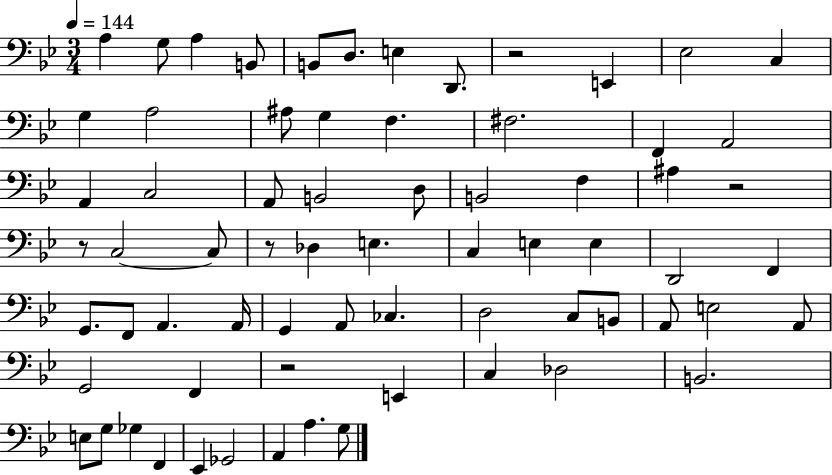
A3/q G3/e A3/q B2/e B2/e D3/e. E3/q D2/e. R/h E2/q Eb3/h C3/q G3/q A3/h A#3/e G3/q F3/q. F#3/h. F2/q A2/h A2/q C3/h A2/e B2/h D3/e B2/h F3/q A#3/q R/h R/e C3/h C3/e R/e Db3/q E3/q. C3/q E3/q E3/q D2/h F2/q G2/e. F2/e A2/q. A2/s G2/q A2/e Cb3/q. D3/h C3/e B2/e A2/e E3/h A2/e G2/h F2/q R/h E2/q C3/q Db3/h B2/h. E3/e G3/e Gb3/q F2/q Eb2/q Gb2/h A2/q A3/q. G3/e